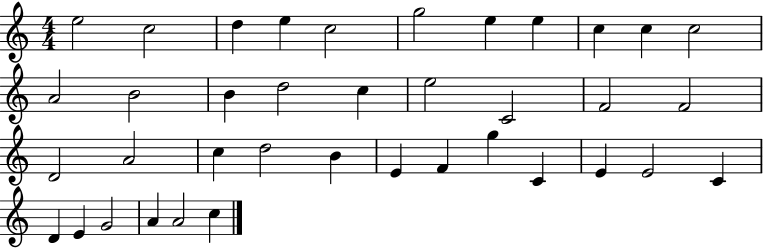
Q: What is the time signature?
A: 4/4